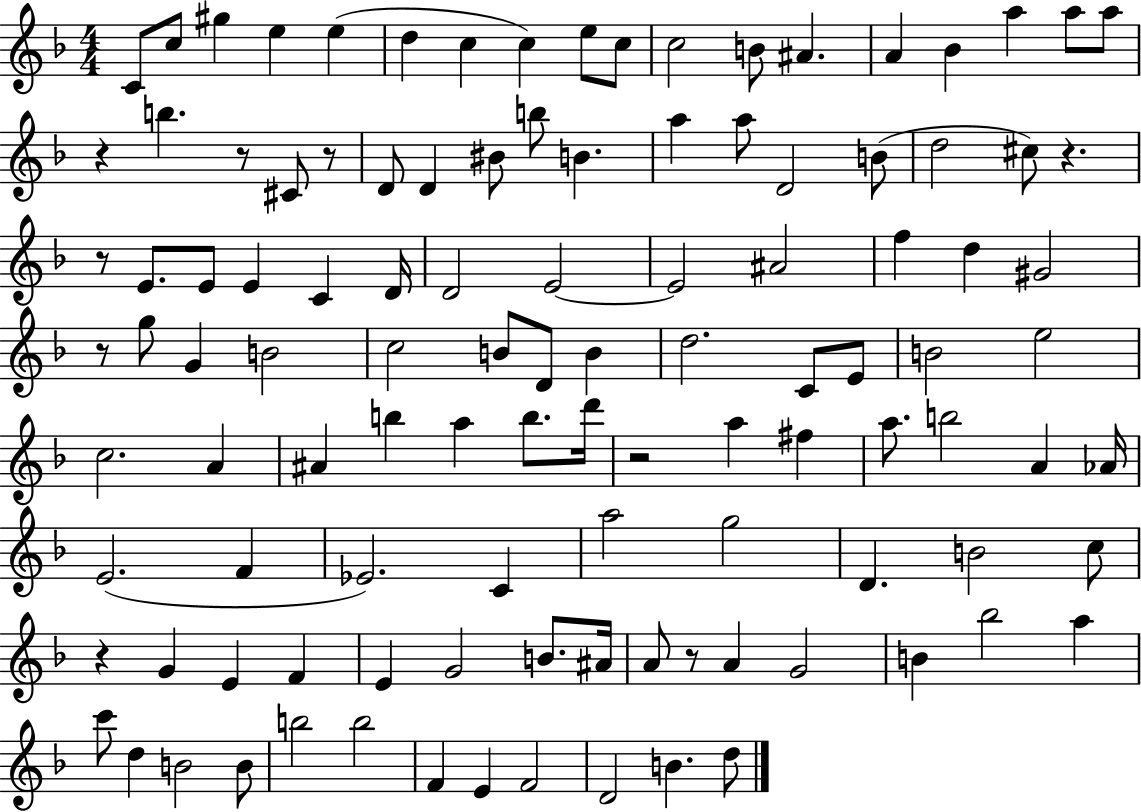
{
  \clef treble
  \numericTimeSignature
  \time 4/4
  \key f \major
  c'8 c''8 gis''4 e''4 e''4( | d''4 c''4 c''4) e''8 c''8 | c''2 b'8 ais'4. | a'4 bes'4 a''4 a''8 a''8 | \break r4 b''4. r8 cis'8 r8 | d'8 d'4 bis'8 b''8 b'4. | a''4 a''8 d'2 b'8( | d''2 cis''8) r4. | \break r8 e'8. e'8 e'4 c'4 d'16 | d'2 e'2~ | e'2 ais'2 | f''4 d''4 gis'2 | \break r8 g''8 g'4 b'2 | c''2 b'8 d'8 b'4 | d''2. c'8 e'8 | b'2 e''2 | \break c''2. a'4 | ais'4 b''4 a''4 b''8. d'''16 | r2 a''4 fis''4 | a''8. b''2 a'4 aes'16 | \break e'2.( f'4 | ees'2.) c'4 | a''2 g''2 | d'4. b'2 c''8 | \break r4 g'4 e'4 f'4 | e'4 g'2 b'8. ais'16 | a'8 r8 a'4 g'2 | b'4 bes''2 a''4 | \break c'''8 d''4 b'2 b'8 | b''2 b''2 | f'4 e'4 f'2 | d'2 b'4. d''8 | \break \bar "|."
}